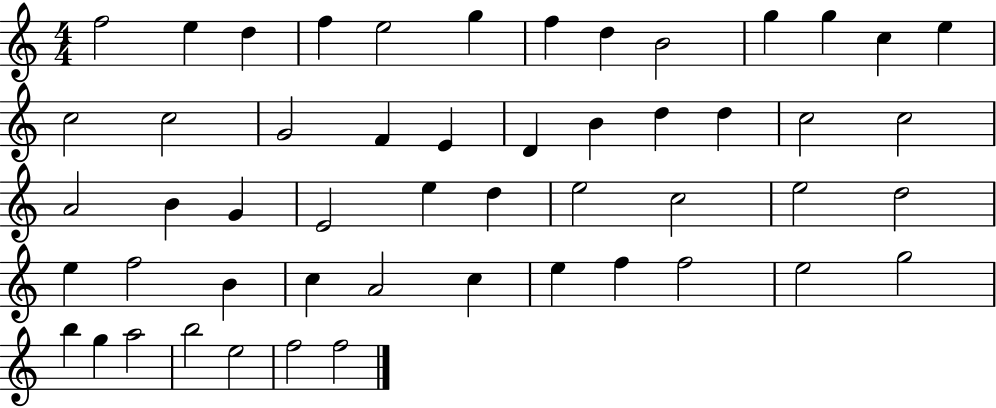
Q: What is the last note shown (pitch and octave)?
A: F5